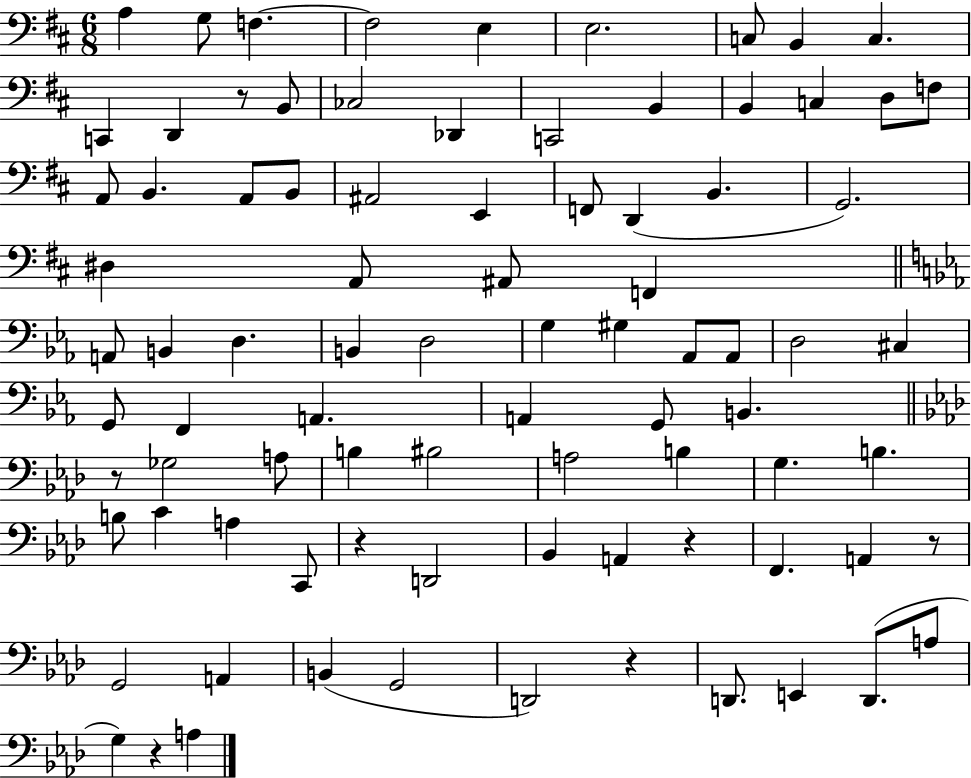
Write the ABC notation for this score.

X:1
T:
M:6/8
L:1/8
K:D clef=bass
A,2 G, =F,3- | =F,4 E,2 | E,6 | =C, B,,2 =C,3 |
=C,,2 D,,2 z B,, | _C,4 _D,,2 | =C,,4 B,,2 | B,,2 =C,2 D, =F, |
A,, B,,3 A,, B,, | ^A,,4 E,,2 | =F,, (D,,2 B,,3 | G,,6) |
^D,2 A,, ^A,, =F,,2 ||
K:Cm clef=bass
=A,, =B,,2 D,3 | =B,,2 D,4 | G,2 ^G,2 A,, A,, | D,4 ^C,2 |
G,, F,,2 =A,,3 | =A,,2 G,, =B,,3 ||
K:Ab clef=bass
z _G,4 =A, | =B,2 ^B,4 | =A,4 =B,2 | G,3 =B,3 |
=B, C2 =A,2 C,, | z2 =D,,4 | B,,2 =A,,2 z2 | F,,3 =A,,2 z |
G,,4 =A,,2 | (=B,,2 G,,4 | =D,,4) z2 | =D,,3/2 =E,,2 (=D,,3/2 =A, |
G,2) z2 =A,2 |]